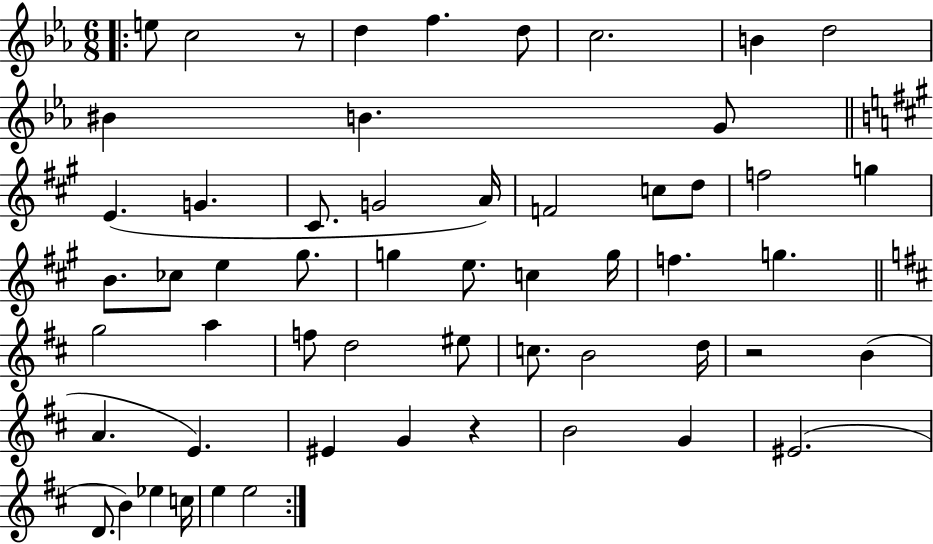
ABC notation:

X:1
T:
M:6/8
L:1/8
K:Eb
|: =e c4 z | d2 f3 d | c6 | =B2 d4 |
^B2 =B3 G ||
K:A
(E3 =G3 | C3/2 =G4 A/2) | =F4 =c d | =f4 =g2 |
B3/2 _c e2 g3/2 | =g2 e3/2 =c2 =g/2 | =f3 =g3 ||
K:D
g4 a2 | =f d4 ^e | =c3/2 B4 d/2 | z4 (B2 |
A3 E3) | ^E2 G2 z2 | B4 G2 | (^E6 |
D3/2 B2) _e2 =c/2 | e2 e4 :|